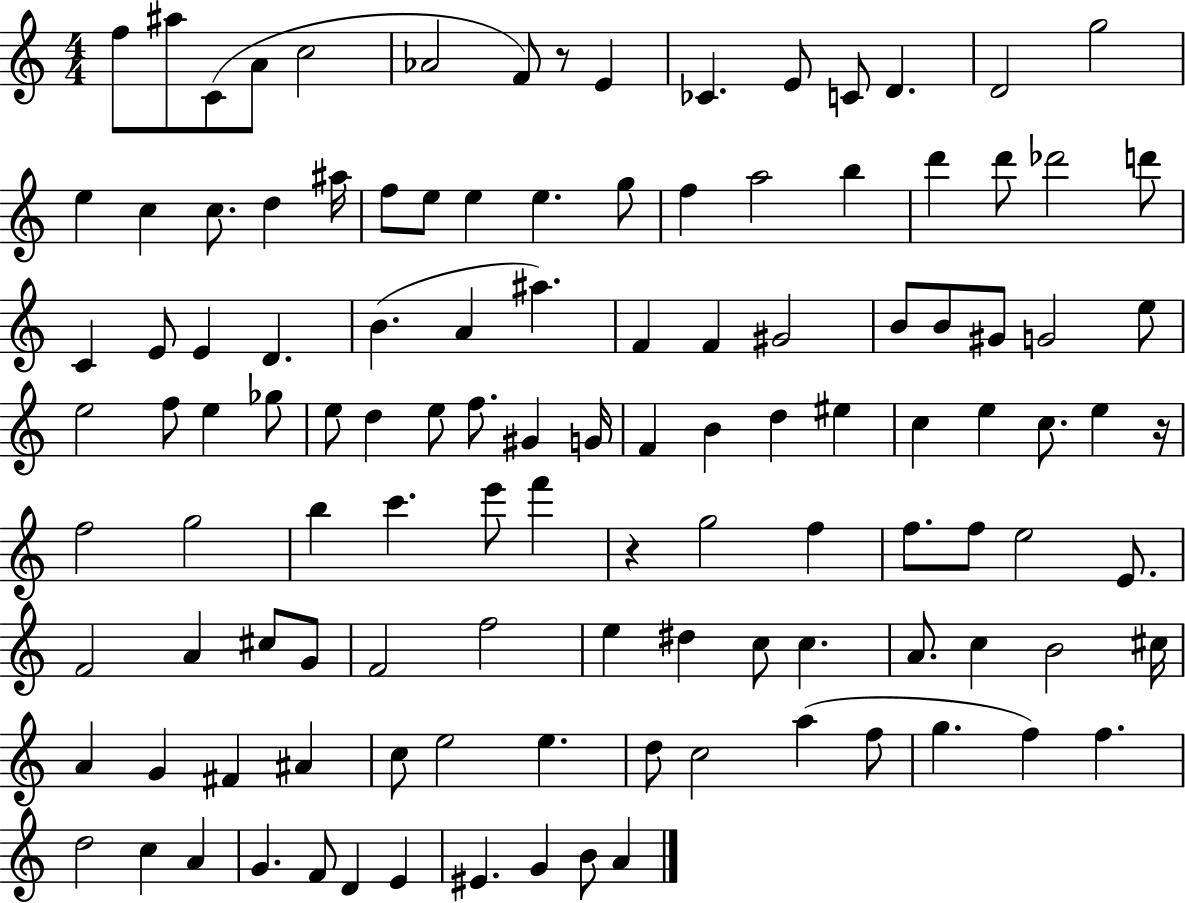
{
  \clef treble
  \numericTimeSignature
  \time 4/4
  \key c \major
  f''8 ais''8 c'8( a'8 c''2 | aes'2 f'8) r8 e'4 | ces'4. e'8 c'8 d'4. | d'2 g''2 | \break e''4 c''4 c''8. d''4 ais''16 | f''8 e''8 e''4 e''4. g''8 | f''4 a''2 b''4 | d'''4 d'''8 des'''2 d'''8 | \break c'4 e'8 e'4 d'4. | b'4.( a'4 ais''4.) | f'4 f'4 gis'2 | b'8 b'8 gis'8 g'2 e''8 | \break e''2 f''8 e''4 ges''8 | e''8 d''4 e''8 f''8. gis'4 g'16 | f'4 b'4 d''4 eis''4 | c''4 e''4 c''8. e''4 r16 | \break f''2 g''2 | b''4 c'''4. e'''8 f'''4 | r4 g''2 f''4 | f''8. f''8 e''2 e'8. | \break f'2 a'4 cis''8 g'8 | f'2 f''2 | e''4 dis''4 c''8 c''4. | a'8. c''4 b'2 cis''16 | \break a'4 g'4 fis'4 ais'4 | c''8 e''2 e''4. | d''8 c''2 a''4( f''8 | g''4. f''4) f''4. | \break d''2 c''4 a'4 | g'4. f'8 d'4 e'4 | eis'4. g'4 b'8 a'4 | \bar "|."
}